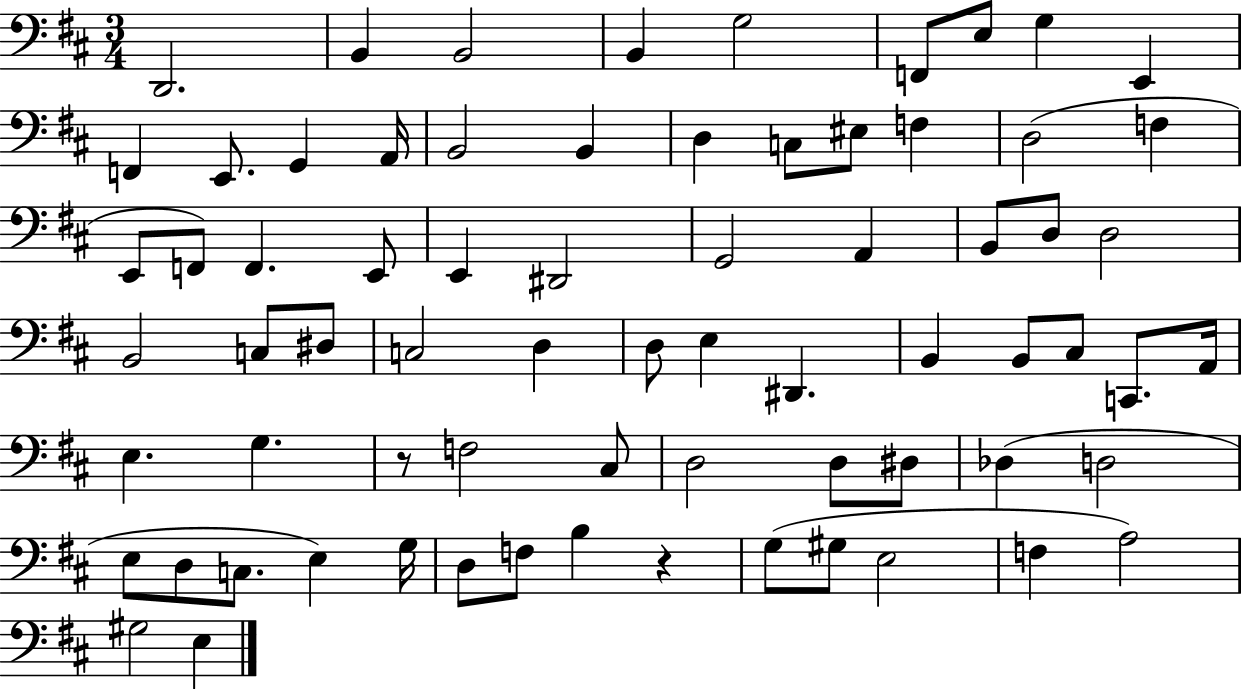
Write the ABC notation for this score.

X:1
T:
M:3/4
L:1/8
K:D clef=bass
D,,6 | B,,2 B,,4 | B,,2 G,4 | =F,, E, G,2 E,,2 |
=F,,2 E,,3/2 G,,2 A,,/2 | B,,4 B,,2 | D,2 =C, ^E, =F,2 | (D,4 =F,2 |
E,, =F,,) =F,,3 E,, | E,,2 ^D,,4 | G,,4 A,,2 | B,, D, D,4 |
B,,4 =C, ^D, | =C,4 D,2 | D, E,2 ^D,,3 | B,,2 B,, C, =C,,3/2 A,,/2 |
E,3 G,3 | z =F,4 C, | D,4 D, ^D, | (_D,2 =D,4 |
E, D, =C,3/2 E,2) G,/2 | D, =F, B,2 z2 | (G, ^G, E,4 | =F,2 A,4) |
^G,4 E,2 |]